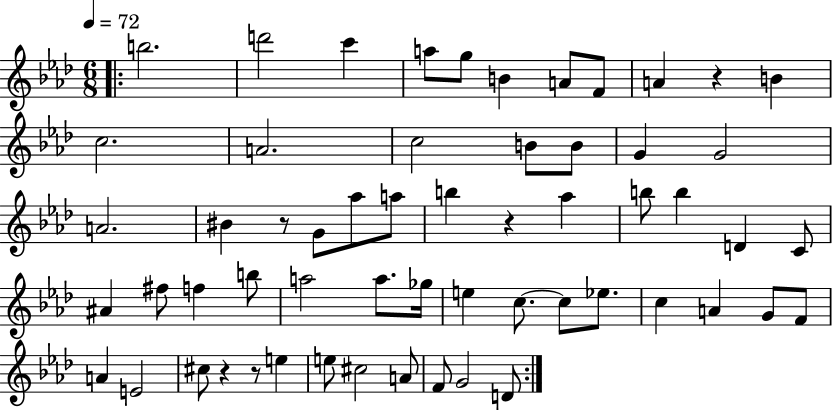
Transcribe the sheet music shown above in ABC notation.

X:1
T:
M:6/8
L:1/8
Q:1/4=72
K:Ab
|: =b6 | =d'4 c'2 | =a g =B2 =A F | =A2 z2 =B2 |
c6 | =A6 | c4 =B =B | G2 G4 |
=A6 | ^B2 z G a =a | =b2 z2 a2 | =b =b2 =D2 C |
^A2 ^f =f2 =b | =a4 =a3/2 _g/2 | =e2 c3/2- c _e3/2 | c2 =A2 G F |
=A2 =E4 | ^c z2 z =e2 | =e ^c4 =A | F G4 =D :|